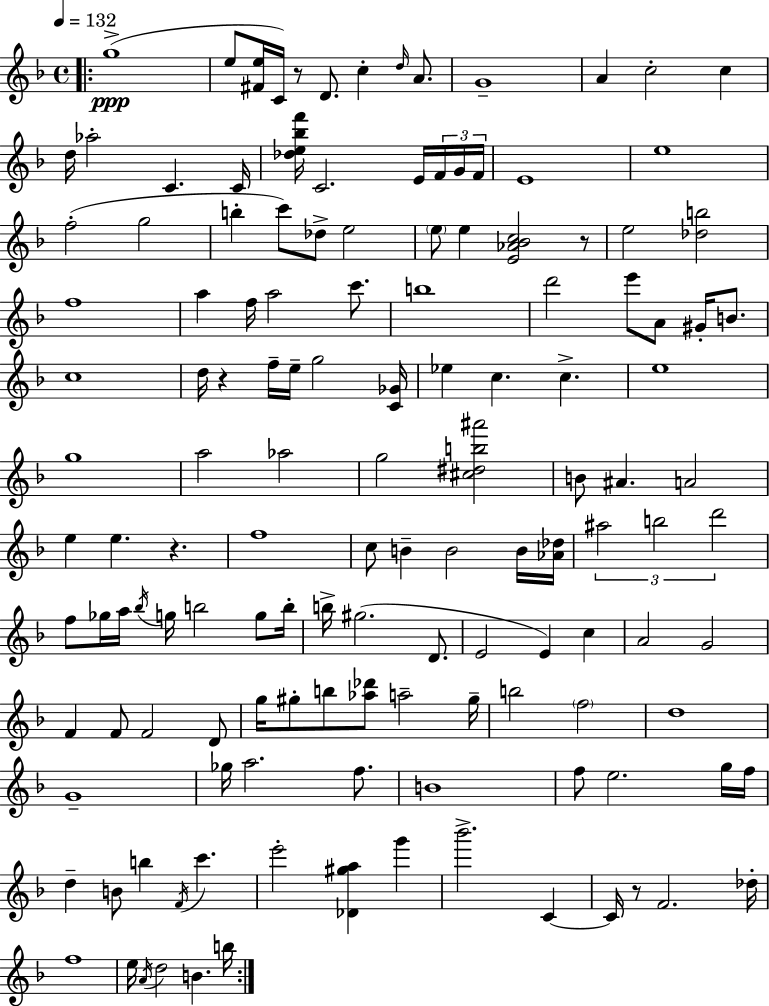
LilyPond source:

{
  \clef treble
  \time 4/4
  \defaultTimeSignature
  \key d \minor
  \tempo 4 = 132
  \repeat volta 2 { \bar ".|:" g''1->(\ppp | e''8 <fis' e''>16 c'16) r8 d'8. c''4-. \grace { d''16 } a'8. | g'1-- | a'4 c''2-. c''4 | \break d''16 aes''2-. c'4. c'16 | <des'' e'' bes'' f'''>16 c'2. e'16 \tuplet 3/2 { f'16 g'16 f'16 } | e'1 | e''1 | \break f''2-.( g''2 | b''4-. c'''8) des''8-> e''2 | \parenthesize e''8 e''4 <e' aes' bes' c''>2 r8 | e''2 <des'' b''>2 | \break f''1 | a''4 f''16 a''2 c'''8. | b''1 | d'''2 e'''8 a'8 gis'16-. b'8. | \break c''1 | d''16 r4 f''16-- e''16-- g''2 <c' ges'>16 | ees''4 c''4. c''4.-> | e''1 | \break g''1 | a''2 aes''2 | g''2 <cis'' dis'' b'' ais'''>2 | b'8 ais'4. a'2 | \break e''4 e''4. r4. | f''1 | c''8 b'4-- b'2 b'16 <aes' des''>16 | \tuplet 3/2 { ais''2 b''2 d'''2 } | \break f''8 ges''16 a''16 \acciaccatura { bes''16 } g''16 b''2 g''8 b''16-. | b''16-> gis''2.( d'8. | e'2 e'4) c''4 | a'2 g'2 | \break f'4 f'8 f'2 d'8 | g''16 gis''8-. b''8 <aes'' des'''>8 a''2-- gis''16-- | b''2 \parenthesize f''2 | d''1 | \break g'1-- | ges''16 a''2. f''8. | b'1 | f''8 e''2. g''16 f''16 | \break d''4-- b'8 b''4 \acciaccatura { f'16 } c'''4. | e'''2-. <des' gis'' a''>4 g'''4 | bes'''2.-> c'4~ | c'16 r8 f'2. des''16-. | \break f''1 | e''16 \acciaccatura { a'16 } d''2 b'4. b''16 | }
}